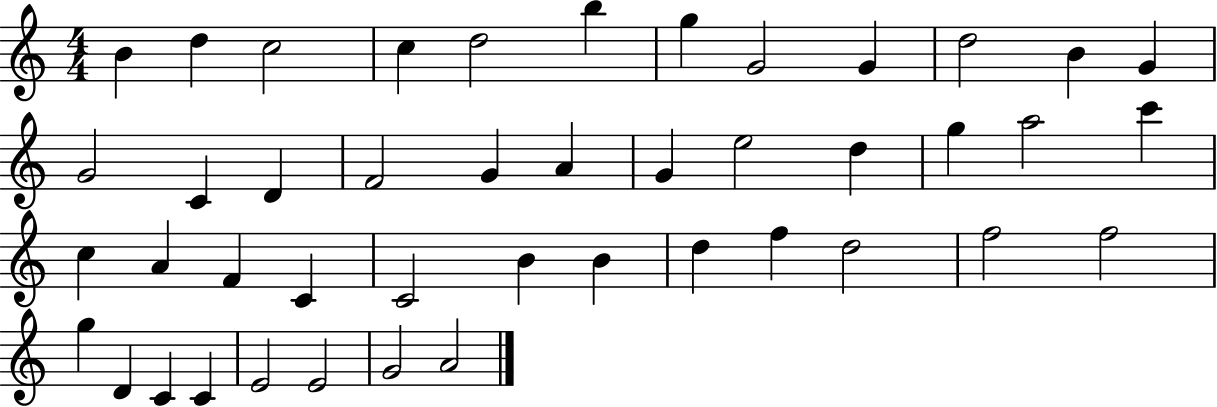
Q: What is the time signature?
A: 4/4